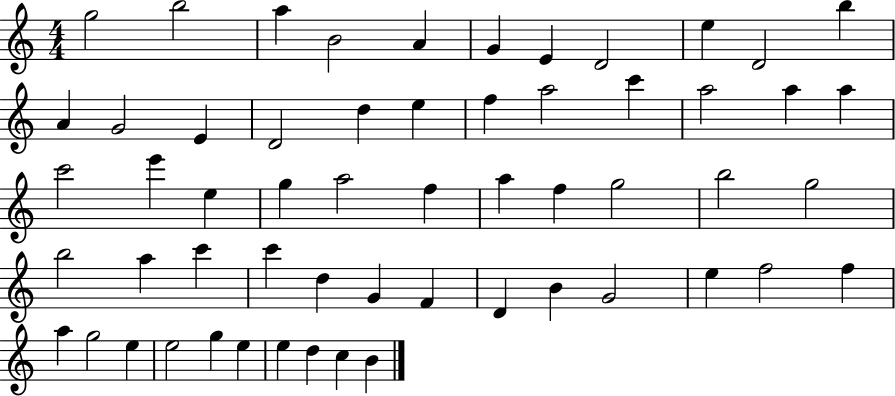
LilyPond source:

{
  \clef treble
  \numericTimeSignature
  \time 4/4
  \key c \major
  g''2 b''2 | a''4 b'2 a'4 | g'4 e'4 d'2 | e''4 d'2 b''4 | \break a'4 g'2 e'4 | d'2 d''4 e''4 | f''4 a''2 c'''4 | a''2 a''4 a''4 | \break c'''2 e'''4 e''4 | g''4 a''2 f''4 | a''4 f''4 g''2 | b''2 g''2 | \break b''2 a''4 c'''4 | c'''4 d''4 g'4 f'4 | d'4 b'4 g'2 | e''4 f''2 f''4 | \break a''4 g''2 e''4 | e''2 g''4 e''4 | e''4 d''4 c''4 b'4 | \bar "|."
}